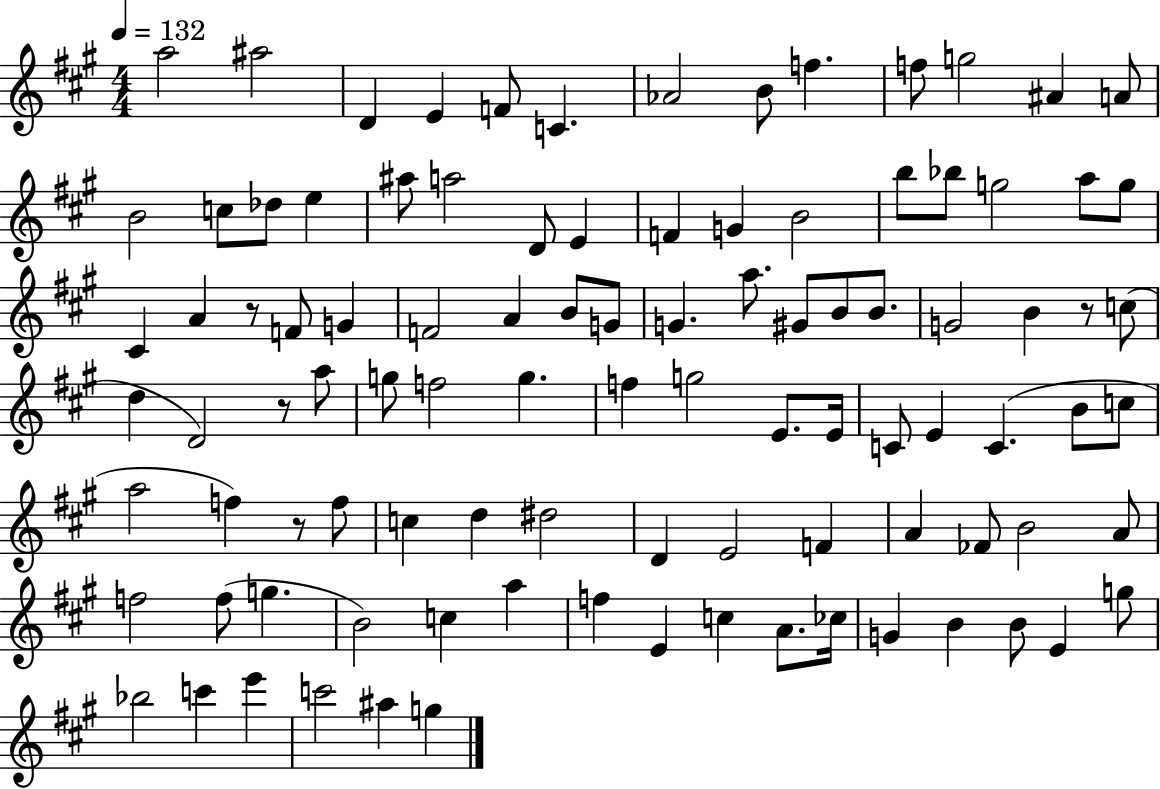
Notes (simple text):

A5/h A#5/h D4/q E4/q F4/e C4/q. Ab4/h B4/e F5/q. F5/e G5/h A#4/q A4/e B4/h C5/e Db5/e E5/q A#5/e A5/h D4/e E4/q F4/q G4/q B4/h B5/e Bb5/e G5/h A5/e G5/e C#4/q A4/q R/e F4/e G4/q F4/h A4/q B4/e G4/e G4/q. A5/e. G#4/e B4/e B4/e. G4/h B4/q R/e C5/e D5/q D4/h R/e A5/e G5/e F5/h G5/q. F5/q G5/h E4/e. E4/s C4/e E4/q C4/q. B4/e C5/e A5/h F5/q R/e F5/e C5/q D5/q D#5/h D4/q E4/h F4/q A4/q Fb4/e B4/h A4/e F5/h F5/e G5/q. B4/h C5/q A5/q F5/q E4/q C5/q A4/e. Cb5/s G4/q B4/q B4/e E4/q G5/e Bb5/h C6/q E6/q C6/h A#5/q G5/q